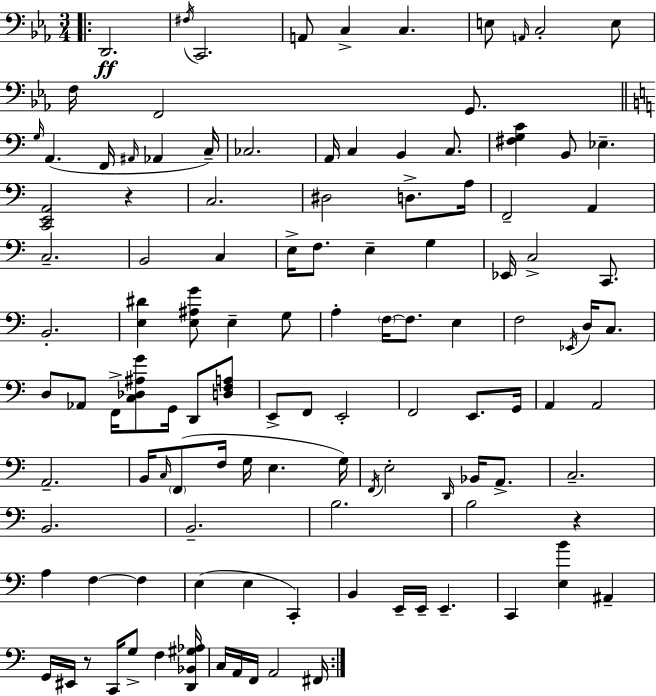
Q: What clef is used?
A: bass